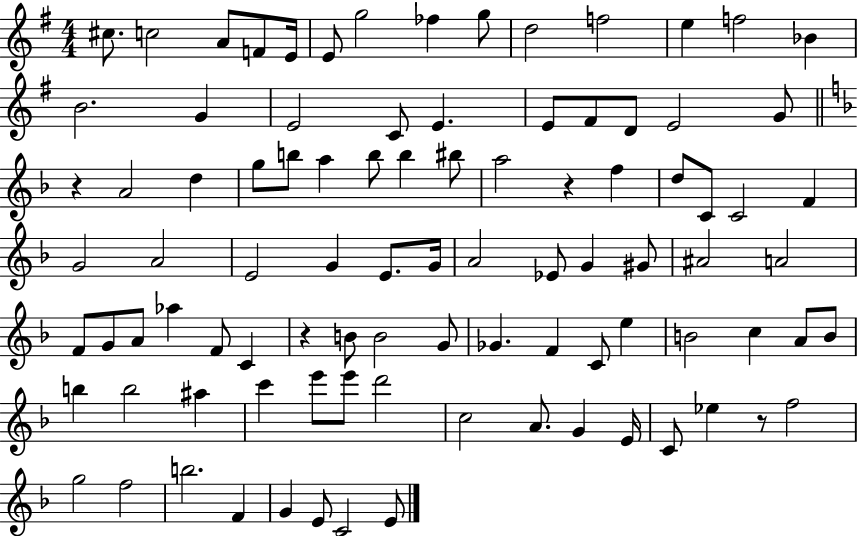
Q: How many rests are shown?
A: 4